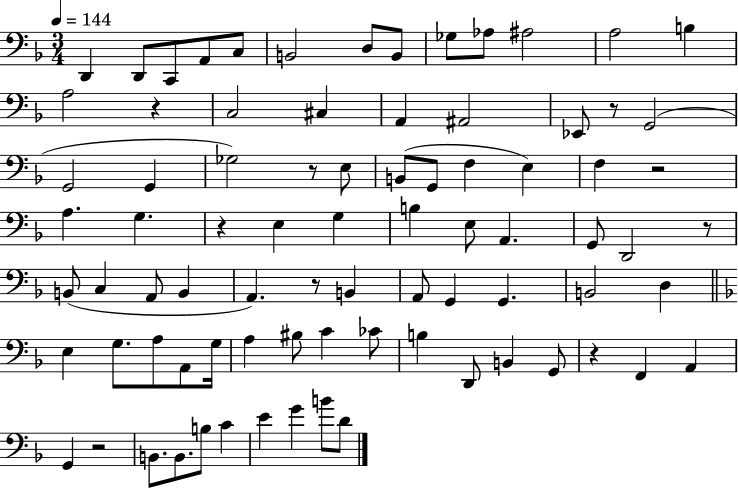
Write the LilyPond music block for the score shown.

{
  \clef bass
  \numericTimeSignature
  \time 3/4
  \key f \major
  \tempo 4 = 144
  d,4 d,8 c,8 a,8 c8 | b,2 d8 b,8 | ges8 aes8 ais2 | a2 b4 | \break a2 r4 | c2 cis4 | a,4 ais,2 | ees,8 r8 g,2( | \break g,2 g,4 | ges2) r8 e8 | b,8( g,8 f4 e4) | f4 r2 | \break a4. g4. | r4 e4 g4 | b4 e8 a,4. | g,8 d,2 r8 | \break b,8( c4 a,8 b,4 | a,4.) r8 b,4 | a,8 g,4 g,4. | b,2 d4 | \break \bar "||" \break \key d \minor e4 g8. a8 a,8 g16 | a4 bis8 c'4 ces'8 | b4 d,8 b,4 g,8 | r4 f,4 a,4 | \break g,4 r2 | b,8. b,8. b8 c'4 | e'4 g'4 b'8 d'8 | \bar "|."
}